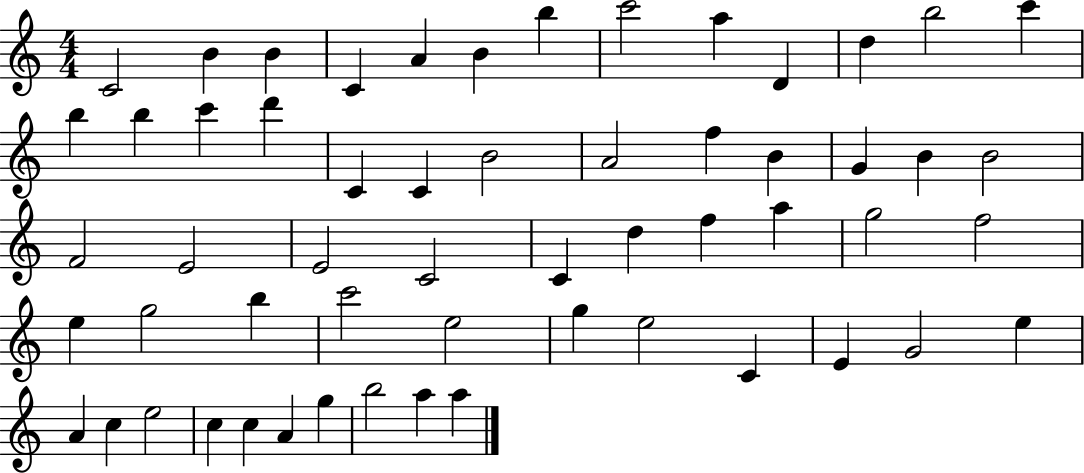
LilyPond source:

{
  \clef treble
  \numericTimeSignature
  \time 4/4
  \key c \major
  c'2 b'4 b'4 | c'4 a'4 b'4 b''4 | c'''2 a''4 d'4 | d''4 b''2 c'''4 | \break b''4 b''4 c'''4 d'''4 | c'4 c'4 b'2 | a'2 f''4 b'4 | g'4 b'4 b'2 | \break f'2 e'2 | e'2 c'2 | c'4 d''4 f''4 a''4 | g''2 f''2 | \break e''4 g''2 b''4 | c'''2 e''2 | g''4 e''2 c'4 | e'4 g'2 e''4 | \break a'4 c''4 e''2 | c''4 c''4 a'4 g''4 | b''2 a''4 a''4 | \bar "|."
}